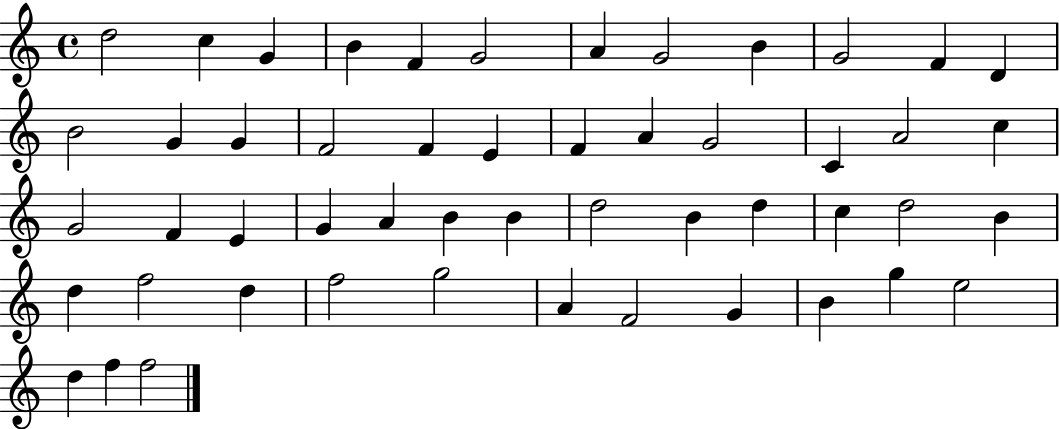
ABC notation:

X:1
T:
M:C
L:1/8
K:C
d4 c2 G2 | B2 F2 G4 | A2 G4 B2 | G4 F2 D2 |
B4 G2 G2 | F4 F2 E2 | F2 A2 G4 | C2 A4 c2 |
G4 F2 E2 | G2 A2 B2 B2 | d4 B2 d2 | c2 d4 B2 |
d2 f4 d2 | f4 g4 | A2 F4 G2 | B2 g2 e4 |
d2 f2 f4 |]